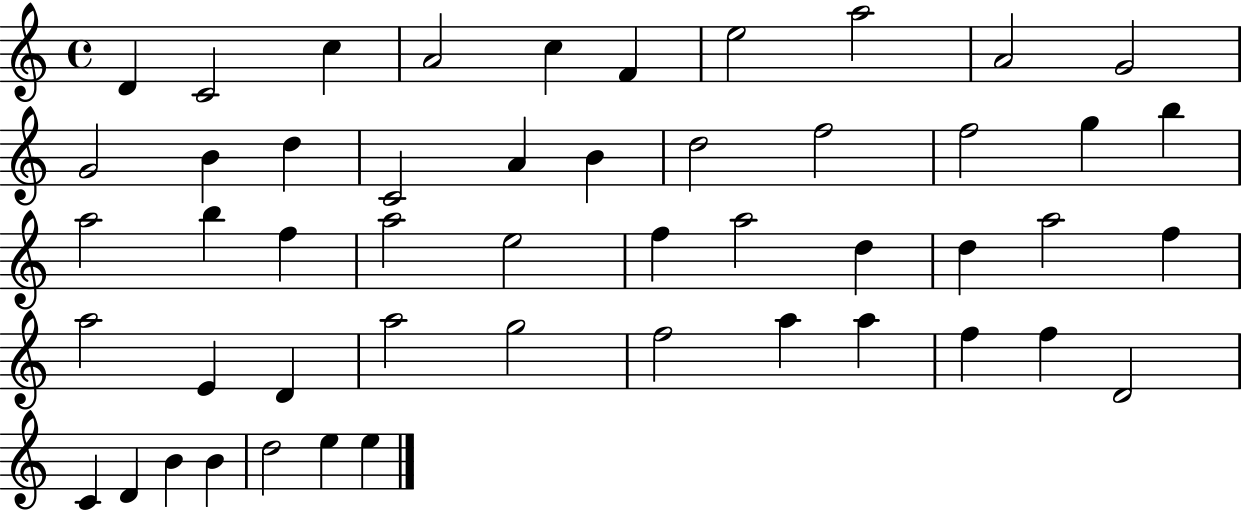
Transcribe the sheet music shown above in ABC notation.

X:1
T:
M:C
L:1/8
K:C
D2 C4 c2 | A4 c2 F2 | e4 a4 | A4 G4 |
G4 B2 d2 | C4 A2 B2 | d4 f4 | f4 g2 b2 |
a4 b2 f2 | a4 e4 | f2 a4 d2 | d2 a4 f2 |
a4 E2 D2 | a4 g4 | f4 a2 a2 | f2 f2 D4 |
C2 D2 B2 B2 | d4 e2 e2 |]